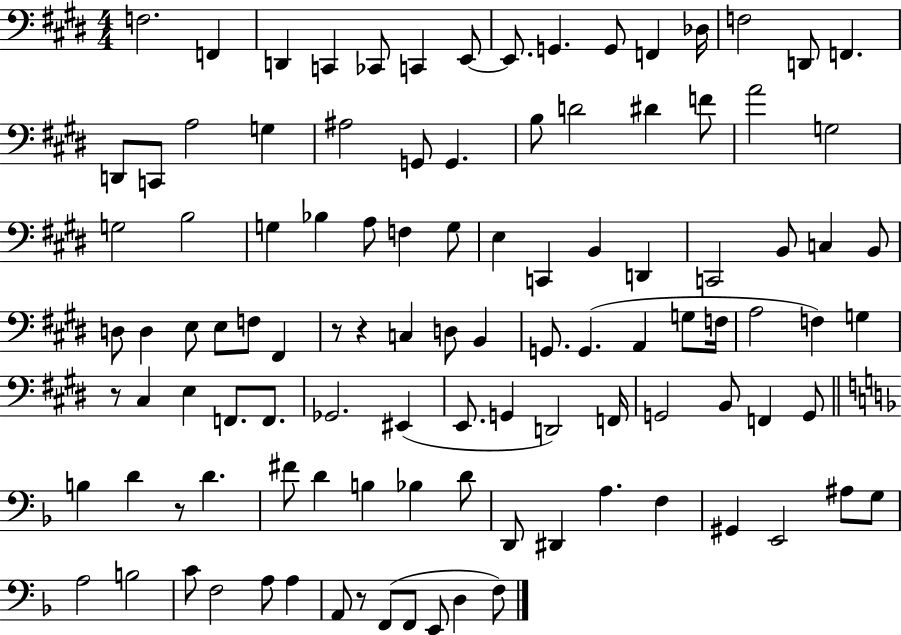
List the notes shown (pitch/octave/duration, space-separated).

F3/h. F2/q D2/q C2/q Cb2/e C2/q E2/e E2/e. G2/q. G2/e F2/q Db3/s F3/h D2/e F2/q. D2/e C2/e A3/h G3/q A#3/h G2/e G2/q. B3/e D4/h D#4/q F4/e A4/h G3/h G3/h B3/h G3/q Bb3/q A3/e F3/q G3/e E3/q C2/q B2/q D2/q C2/h B2/e C3/q B2/e D3/e D3/q E3/e E3/e F3/e F#2/q R/e R/q C3/q D3/e B2/q G2/e. G2/q. A2/q G3/e F3/s A3/h F3/q G3/q R/e C#3/q E3/q F2/e. F2/e. Gb2/h. E#2/q E2/e. G2/q D2/h F2/s G2/h B2/e F2/q G2/e B3/q D4/q R/e D4/q. F#4/e D4/q B3/q Bb3/q D4/e D2/e D#2/q A3/q. F3/q G#2/q E2/h A#3/e G3/e A3/h B3/h C4/e F3/h A3/e A3/q A2/e R/e F2/e F2/e E2/e D3/q F3/e